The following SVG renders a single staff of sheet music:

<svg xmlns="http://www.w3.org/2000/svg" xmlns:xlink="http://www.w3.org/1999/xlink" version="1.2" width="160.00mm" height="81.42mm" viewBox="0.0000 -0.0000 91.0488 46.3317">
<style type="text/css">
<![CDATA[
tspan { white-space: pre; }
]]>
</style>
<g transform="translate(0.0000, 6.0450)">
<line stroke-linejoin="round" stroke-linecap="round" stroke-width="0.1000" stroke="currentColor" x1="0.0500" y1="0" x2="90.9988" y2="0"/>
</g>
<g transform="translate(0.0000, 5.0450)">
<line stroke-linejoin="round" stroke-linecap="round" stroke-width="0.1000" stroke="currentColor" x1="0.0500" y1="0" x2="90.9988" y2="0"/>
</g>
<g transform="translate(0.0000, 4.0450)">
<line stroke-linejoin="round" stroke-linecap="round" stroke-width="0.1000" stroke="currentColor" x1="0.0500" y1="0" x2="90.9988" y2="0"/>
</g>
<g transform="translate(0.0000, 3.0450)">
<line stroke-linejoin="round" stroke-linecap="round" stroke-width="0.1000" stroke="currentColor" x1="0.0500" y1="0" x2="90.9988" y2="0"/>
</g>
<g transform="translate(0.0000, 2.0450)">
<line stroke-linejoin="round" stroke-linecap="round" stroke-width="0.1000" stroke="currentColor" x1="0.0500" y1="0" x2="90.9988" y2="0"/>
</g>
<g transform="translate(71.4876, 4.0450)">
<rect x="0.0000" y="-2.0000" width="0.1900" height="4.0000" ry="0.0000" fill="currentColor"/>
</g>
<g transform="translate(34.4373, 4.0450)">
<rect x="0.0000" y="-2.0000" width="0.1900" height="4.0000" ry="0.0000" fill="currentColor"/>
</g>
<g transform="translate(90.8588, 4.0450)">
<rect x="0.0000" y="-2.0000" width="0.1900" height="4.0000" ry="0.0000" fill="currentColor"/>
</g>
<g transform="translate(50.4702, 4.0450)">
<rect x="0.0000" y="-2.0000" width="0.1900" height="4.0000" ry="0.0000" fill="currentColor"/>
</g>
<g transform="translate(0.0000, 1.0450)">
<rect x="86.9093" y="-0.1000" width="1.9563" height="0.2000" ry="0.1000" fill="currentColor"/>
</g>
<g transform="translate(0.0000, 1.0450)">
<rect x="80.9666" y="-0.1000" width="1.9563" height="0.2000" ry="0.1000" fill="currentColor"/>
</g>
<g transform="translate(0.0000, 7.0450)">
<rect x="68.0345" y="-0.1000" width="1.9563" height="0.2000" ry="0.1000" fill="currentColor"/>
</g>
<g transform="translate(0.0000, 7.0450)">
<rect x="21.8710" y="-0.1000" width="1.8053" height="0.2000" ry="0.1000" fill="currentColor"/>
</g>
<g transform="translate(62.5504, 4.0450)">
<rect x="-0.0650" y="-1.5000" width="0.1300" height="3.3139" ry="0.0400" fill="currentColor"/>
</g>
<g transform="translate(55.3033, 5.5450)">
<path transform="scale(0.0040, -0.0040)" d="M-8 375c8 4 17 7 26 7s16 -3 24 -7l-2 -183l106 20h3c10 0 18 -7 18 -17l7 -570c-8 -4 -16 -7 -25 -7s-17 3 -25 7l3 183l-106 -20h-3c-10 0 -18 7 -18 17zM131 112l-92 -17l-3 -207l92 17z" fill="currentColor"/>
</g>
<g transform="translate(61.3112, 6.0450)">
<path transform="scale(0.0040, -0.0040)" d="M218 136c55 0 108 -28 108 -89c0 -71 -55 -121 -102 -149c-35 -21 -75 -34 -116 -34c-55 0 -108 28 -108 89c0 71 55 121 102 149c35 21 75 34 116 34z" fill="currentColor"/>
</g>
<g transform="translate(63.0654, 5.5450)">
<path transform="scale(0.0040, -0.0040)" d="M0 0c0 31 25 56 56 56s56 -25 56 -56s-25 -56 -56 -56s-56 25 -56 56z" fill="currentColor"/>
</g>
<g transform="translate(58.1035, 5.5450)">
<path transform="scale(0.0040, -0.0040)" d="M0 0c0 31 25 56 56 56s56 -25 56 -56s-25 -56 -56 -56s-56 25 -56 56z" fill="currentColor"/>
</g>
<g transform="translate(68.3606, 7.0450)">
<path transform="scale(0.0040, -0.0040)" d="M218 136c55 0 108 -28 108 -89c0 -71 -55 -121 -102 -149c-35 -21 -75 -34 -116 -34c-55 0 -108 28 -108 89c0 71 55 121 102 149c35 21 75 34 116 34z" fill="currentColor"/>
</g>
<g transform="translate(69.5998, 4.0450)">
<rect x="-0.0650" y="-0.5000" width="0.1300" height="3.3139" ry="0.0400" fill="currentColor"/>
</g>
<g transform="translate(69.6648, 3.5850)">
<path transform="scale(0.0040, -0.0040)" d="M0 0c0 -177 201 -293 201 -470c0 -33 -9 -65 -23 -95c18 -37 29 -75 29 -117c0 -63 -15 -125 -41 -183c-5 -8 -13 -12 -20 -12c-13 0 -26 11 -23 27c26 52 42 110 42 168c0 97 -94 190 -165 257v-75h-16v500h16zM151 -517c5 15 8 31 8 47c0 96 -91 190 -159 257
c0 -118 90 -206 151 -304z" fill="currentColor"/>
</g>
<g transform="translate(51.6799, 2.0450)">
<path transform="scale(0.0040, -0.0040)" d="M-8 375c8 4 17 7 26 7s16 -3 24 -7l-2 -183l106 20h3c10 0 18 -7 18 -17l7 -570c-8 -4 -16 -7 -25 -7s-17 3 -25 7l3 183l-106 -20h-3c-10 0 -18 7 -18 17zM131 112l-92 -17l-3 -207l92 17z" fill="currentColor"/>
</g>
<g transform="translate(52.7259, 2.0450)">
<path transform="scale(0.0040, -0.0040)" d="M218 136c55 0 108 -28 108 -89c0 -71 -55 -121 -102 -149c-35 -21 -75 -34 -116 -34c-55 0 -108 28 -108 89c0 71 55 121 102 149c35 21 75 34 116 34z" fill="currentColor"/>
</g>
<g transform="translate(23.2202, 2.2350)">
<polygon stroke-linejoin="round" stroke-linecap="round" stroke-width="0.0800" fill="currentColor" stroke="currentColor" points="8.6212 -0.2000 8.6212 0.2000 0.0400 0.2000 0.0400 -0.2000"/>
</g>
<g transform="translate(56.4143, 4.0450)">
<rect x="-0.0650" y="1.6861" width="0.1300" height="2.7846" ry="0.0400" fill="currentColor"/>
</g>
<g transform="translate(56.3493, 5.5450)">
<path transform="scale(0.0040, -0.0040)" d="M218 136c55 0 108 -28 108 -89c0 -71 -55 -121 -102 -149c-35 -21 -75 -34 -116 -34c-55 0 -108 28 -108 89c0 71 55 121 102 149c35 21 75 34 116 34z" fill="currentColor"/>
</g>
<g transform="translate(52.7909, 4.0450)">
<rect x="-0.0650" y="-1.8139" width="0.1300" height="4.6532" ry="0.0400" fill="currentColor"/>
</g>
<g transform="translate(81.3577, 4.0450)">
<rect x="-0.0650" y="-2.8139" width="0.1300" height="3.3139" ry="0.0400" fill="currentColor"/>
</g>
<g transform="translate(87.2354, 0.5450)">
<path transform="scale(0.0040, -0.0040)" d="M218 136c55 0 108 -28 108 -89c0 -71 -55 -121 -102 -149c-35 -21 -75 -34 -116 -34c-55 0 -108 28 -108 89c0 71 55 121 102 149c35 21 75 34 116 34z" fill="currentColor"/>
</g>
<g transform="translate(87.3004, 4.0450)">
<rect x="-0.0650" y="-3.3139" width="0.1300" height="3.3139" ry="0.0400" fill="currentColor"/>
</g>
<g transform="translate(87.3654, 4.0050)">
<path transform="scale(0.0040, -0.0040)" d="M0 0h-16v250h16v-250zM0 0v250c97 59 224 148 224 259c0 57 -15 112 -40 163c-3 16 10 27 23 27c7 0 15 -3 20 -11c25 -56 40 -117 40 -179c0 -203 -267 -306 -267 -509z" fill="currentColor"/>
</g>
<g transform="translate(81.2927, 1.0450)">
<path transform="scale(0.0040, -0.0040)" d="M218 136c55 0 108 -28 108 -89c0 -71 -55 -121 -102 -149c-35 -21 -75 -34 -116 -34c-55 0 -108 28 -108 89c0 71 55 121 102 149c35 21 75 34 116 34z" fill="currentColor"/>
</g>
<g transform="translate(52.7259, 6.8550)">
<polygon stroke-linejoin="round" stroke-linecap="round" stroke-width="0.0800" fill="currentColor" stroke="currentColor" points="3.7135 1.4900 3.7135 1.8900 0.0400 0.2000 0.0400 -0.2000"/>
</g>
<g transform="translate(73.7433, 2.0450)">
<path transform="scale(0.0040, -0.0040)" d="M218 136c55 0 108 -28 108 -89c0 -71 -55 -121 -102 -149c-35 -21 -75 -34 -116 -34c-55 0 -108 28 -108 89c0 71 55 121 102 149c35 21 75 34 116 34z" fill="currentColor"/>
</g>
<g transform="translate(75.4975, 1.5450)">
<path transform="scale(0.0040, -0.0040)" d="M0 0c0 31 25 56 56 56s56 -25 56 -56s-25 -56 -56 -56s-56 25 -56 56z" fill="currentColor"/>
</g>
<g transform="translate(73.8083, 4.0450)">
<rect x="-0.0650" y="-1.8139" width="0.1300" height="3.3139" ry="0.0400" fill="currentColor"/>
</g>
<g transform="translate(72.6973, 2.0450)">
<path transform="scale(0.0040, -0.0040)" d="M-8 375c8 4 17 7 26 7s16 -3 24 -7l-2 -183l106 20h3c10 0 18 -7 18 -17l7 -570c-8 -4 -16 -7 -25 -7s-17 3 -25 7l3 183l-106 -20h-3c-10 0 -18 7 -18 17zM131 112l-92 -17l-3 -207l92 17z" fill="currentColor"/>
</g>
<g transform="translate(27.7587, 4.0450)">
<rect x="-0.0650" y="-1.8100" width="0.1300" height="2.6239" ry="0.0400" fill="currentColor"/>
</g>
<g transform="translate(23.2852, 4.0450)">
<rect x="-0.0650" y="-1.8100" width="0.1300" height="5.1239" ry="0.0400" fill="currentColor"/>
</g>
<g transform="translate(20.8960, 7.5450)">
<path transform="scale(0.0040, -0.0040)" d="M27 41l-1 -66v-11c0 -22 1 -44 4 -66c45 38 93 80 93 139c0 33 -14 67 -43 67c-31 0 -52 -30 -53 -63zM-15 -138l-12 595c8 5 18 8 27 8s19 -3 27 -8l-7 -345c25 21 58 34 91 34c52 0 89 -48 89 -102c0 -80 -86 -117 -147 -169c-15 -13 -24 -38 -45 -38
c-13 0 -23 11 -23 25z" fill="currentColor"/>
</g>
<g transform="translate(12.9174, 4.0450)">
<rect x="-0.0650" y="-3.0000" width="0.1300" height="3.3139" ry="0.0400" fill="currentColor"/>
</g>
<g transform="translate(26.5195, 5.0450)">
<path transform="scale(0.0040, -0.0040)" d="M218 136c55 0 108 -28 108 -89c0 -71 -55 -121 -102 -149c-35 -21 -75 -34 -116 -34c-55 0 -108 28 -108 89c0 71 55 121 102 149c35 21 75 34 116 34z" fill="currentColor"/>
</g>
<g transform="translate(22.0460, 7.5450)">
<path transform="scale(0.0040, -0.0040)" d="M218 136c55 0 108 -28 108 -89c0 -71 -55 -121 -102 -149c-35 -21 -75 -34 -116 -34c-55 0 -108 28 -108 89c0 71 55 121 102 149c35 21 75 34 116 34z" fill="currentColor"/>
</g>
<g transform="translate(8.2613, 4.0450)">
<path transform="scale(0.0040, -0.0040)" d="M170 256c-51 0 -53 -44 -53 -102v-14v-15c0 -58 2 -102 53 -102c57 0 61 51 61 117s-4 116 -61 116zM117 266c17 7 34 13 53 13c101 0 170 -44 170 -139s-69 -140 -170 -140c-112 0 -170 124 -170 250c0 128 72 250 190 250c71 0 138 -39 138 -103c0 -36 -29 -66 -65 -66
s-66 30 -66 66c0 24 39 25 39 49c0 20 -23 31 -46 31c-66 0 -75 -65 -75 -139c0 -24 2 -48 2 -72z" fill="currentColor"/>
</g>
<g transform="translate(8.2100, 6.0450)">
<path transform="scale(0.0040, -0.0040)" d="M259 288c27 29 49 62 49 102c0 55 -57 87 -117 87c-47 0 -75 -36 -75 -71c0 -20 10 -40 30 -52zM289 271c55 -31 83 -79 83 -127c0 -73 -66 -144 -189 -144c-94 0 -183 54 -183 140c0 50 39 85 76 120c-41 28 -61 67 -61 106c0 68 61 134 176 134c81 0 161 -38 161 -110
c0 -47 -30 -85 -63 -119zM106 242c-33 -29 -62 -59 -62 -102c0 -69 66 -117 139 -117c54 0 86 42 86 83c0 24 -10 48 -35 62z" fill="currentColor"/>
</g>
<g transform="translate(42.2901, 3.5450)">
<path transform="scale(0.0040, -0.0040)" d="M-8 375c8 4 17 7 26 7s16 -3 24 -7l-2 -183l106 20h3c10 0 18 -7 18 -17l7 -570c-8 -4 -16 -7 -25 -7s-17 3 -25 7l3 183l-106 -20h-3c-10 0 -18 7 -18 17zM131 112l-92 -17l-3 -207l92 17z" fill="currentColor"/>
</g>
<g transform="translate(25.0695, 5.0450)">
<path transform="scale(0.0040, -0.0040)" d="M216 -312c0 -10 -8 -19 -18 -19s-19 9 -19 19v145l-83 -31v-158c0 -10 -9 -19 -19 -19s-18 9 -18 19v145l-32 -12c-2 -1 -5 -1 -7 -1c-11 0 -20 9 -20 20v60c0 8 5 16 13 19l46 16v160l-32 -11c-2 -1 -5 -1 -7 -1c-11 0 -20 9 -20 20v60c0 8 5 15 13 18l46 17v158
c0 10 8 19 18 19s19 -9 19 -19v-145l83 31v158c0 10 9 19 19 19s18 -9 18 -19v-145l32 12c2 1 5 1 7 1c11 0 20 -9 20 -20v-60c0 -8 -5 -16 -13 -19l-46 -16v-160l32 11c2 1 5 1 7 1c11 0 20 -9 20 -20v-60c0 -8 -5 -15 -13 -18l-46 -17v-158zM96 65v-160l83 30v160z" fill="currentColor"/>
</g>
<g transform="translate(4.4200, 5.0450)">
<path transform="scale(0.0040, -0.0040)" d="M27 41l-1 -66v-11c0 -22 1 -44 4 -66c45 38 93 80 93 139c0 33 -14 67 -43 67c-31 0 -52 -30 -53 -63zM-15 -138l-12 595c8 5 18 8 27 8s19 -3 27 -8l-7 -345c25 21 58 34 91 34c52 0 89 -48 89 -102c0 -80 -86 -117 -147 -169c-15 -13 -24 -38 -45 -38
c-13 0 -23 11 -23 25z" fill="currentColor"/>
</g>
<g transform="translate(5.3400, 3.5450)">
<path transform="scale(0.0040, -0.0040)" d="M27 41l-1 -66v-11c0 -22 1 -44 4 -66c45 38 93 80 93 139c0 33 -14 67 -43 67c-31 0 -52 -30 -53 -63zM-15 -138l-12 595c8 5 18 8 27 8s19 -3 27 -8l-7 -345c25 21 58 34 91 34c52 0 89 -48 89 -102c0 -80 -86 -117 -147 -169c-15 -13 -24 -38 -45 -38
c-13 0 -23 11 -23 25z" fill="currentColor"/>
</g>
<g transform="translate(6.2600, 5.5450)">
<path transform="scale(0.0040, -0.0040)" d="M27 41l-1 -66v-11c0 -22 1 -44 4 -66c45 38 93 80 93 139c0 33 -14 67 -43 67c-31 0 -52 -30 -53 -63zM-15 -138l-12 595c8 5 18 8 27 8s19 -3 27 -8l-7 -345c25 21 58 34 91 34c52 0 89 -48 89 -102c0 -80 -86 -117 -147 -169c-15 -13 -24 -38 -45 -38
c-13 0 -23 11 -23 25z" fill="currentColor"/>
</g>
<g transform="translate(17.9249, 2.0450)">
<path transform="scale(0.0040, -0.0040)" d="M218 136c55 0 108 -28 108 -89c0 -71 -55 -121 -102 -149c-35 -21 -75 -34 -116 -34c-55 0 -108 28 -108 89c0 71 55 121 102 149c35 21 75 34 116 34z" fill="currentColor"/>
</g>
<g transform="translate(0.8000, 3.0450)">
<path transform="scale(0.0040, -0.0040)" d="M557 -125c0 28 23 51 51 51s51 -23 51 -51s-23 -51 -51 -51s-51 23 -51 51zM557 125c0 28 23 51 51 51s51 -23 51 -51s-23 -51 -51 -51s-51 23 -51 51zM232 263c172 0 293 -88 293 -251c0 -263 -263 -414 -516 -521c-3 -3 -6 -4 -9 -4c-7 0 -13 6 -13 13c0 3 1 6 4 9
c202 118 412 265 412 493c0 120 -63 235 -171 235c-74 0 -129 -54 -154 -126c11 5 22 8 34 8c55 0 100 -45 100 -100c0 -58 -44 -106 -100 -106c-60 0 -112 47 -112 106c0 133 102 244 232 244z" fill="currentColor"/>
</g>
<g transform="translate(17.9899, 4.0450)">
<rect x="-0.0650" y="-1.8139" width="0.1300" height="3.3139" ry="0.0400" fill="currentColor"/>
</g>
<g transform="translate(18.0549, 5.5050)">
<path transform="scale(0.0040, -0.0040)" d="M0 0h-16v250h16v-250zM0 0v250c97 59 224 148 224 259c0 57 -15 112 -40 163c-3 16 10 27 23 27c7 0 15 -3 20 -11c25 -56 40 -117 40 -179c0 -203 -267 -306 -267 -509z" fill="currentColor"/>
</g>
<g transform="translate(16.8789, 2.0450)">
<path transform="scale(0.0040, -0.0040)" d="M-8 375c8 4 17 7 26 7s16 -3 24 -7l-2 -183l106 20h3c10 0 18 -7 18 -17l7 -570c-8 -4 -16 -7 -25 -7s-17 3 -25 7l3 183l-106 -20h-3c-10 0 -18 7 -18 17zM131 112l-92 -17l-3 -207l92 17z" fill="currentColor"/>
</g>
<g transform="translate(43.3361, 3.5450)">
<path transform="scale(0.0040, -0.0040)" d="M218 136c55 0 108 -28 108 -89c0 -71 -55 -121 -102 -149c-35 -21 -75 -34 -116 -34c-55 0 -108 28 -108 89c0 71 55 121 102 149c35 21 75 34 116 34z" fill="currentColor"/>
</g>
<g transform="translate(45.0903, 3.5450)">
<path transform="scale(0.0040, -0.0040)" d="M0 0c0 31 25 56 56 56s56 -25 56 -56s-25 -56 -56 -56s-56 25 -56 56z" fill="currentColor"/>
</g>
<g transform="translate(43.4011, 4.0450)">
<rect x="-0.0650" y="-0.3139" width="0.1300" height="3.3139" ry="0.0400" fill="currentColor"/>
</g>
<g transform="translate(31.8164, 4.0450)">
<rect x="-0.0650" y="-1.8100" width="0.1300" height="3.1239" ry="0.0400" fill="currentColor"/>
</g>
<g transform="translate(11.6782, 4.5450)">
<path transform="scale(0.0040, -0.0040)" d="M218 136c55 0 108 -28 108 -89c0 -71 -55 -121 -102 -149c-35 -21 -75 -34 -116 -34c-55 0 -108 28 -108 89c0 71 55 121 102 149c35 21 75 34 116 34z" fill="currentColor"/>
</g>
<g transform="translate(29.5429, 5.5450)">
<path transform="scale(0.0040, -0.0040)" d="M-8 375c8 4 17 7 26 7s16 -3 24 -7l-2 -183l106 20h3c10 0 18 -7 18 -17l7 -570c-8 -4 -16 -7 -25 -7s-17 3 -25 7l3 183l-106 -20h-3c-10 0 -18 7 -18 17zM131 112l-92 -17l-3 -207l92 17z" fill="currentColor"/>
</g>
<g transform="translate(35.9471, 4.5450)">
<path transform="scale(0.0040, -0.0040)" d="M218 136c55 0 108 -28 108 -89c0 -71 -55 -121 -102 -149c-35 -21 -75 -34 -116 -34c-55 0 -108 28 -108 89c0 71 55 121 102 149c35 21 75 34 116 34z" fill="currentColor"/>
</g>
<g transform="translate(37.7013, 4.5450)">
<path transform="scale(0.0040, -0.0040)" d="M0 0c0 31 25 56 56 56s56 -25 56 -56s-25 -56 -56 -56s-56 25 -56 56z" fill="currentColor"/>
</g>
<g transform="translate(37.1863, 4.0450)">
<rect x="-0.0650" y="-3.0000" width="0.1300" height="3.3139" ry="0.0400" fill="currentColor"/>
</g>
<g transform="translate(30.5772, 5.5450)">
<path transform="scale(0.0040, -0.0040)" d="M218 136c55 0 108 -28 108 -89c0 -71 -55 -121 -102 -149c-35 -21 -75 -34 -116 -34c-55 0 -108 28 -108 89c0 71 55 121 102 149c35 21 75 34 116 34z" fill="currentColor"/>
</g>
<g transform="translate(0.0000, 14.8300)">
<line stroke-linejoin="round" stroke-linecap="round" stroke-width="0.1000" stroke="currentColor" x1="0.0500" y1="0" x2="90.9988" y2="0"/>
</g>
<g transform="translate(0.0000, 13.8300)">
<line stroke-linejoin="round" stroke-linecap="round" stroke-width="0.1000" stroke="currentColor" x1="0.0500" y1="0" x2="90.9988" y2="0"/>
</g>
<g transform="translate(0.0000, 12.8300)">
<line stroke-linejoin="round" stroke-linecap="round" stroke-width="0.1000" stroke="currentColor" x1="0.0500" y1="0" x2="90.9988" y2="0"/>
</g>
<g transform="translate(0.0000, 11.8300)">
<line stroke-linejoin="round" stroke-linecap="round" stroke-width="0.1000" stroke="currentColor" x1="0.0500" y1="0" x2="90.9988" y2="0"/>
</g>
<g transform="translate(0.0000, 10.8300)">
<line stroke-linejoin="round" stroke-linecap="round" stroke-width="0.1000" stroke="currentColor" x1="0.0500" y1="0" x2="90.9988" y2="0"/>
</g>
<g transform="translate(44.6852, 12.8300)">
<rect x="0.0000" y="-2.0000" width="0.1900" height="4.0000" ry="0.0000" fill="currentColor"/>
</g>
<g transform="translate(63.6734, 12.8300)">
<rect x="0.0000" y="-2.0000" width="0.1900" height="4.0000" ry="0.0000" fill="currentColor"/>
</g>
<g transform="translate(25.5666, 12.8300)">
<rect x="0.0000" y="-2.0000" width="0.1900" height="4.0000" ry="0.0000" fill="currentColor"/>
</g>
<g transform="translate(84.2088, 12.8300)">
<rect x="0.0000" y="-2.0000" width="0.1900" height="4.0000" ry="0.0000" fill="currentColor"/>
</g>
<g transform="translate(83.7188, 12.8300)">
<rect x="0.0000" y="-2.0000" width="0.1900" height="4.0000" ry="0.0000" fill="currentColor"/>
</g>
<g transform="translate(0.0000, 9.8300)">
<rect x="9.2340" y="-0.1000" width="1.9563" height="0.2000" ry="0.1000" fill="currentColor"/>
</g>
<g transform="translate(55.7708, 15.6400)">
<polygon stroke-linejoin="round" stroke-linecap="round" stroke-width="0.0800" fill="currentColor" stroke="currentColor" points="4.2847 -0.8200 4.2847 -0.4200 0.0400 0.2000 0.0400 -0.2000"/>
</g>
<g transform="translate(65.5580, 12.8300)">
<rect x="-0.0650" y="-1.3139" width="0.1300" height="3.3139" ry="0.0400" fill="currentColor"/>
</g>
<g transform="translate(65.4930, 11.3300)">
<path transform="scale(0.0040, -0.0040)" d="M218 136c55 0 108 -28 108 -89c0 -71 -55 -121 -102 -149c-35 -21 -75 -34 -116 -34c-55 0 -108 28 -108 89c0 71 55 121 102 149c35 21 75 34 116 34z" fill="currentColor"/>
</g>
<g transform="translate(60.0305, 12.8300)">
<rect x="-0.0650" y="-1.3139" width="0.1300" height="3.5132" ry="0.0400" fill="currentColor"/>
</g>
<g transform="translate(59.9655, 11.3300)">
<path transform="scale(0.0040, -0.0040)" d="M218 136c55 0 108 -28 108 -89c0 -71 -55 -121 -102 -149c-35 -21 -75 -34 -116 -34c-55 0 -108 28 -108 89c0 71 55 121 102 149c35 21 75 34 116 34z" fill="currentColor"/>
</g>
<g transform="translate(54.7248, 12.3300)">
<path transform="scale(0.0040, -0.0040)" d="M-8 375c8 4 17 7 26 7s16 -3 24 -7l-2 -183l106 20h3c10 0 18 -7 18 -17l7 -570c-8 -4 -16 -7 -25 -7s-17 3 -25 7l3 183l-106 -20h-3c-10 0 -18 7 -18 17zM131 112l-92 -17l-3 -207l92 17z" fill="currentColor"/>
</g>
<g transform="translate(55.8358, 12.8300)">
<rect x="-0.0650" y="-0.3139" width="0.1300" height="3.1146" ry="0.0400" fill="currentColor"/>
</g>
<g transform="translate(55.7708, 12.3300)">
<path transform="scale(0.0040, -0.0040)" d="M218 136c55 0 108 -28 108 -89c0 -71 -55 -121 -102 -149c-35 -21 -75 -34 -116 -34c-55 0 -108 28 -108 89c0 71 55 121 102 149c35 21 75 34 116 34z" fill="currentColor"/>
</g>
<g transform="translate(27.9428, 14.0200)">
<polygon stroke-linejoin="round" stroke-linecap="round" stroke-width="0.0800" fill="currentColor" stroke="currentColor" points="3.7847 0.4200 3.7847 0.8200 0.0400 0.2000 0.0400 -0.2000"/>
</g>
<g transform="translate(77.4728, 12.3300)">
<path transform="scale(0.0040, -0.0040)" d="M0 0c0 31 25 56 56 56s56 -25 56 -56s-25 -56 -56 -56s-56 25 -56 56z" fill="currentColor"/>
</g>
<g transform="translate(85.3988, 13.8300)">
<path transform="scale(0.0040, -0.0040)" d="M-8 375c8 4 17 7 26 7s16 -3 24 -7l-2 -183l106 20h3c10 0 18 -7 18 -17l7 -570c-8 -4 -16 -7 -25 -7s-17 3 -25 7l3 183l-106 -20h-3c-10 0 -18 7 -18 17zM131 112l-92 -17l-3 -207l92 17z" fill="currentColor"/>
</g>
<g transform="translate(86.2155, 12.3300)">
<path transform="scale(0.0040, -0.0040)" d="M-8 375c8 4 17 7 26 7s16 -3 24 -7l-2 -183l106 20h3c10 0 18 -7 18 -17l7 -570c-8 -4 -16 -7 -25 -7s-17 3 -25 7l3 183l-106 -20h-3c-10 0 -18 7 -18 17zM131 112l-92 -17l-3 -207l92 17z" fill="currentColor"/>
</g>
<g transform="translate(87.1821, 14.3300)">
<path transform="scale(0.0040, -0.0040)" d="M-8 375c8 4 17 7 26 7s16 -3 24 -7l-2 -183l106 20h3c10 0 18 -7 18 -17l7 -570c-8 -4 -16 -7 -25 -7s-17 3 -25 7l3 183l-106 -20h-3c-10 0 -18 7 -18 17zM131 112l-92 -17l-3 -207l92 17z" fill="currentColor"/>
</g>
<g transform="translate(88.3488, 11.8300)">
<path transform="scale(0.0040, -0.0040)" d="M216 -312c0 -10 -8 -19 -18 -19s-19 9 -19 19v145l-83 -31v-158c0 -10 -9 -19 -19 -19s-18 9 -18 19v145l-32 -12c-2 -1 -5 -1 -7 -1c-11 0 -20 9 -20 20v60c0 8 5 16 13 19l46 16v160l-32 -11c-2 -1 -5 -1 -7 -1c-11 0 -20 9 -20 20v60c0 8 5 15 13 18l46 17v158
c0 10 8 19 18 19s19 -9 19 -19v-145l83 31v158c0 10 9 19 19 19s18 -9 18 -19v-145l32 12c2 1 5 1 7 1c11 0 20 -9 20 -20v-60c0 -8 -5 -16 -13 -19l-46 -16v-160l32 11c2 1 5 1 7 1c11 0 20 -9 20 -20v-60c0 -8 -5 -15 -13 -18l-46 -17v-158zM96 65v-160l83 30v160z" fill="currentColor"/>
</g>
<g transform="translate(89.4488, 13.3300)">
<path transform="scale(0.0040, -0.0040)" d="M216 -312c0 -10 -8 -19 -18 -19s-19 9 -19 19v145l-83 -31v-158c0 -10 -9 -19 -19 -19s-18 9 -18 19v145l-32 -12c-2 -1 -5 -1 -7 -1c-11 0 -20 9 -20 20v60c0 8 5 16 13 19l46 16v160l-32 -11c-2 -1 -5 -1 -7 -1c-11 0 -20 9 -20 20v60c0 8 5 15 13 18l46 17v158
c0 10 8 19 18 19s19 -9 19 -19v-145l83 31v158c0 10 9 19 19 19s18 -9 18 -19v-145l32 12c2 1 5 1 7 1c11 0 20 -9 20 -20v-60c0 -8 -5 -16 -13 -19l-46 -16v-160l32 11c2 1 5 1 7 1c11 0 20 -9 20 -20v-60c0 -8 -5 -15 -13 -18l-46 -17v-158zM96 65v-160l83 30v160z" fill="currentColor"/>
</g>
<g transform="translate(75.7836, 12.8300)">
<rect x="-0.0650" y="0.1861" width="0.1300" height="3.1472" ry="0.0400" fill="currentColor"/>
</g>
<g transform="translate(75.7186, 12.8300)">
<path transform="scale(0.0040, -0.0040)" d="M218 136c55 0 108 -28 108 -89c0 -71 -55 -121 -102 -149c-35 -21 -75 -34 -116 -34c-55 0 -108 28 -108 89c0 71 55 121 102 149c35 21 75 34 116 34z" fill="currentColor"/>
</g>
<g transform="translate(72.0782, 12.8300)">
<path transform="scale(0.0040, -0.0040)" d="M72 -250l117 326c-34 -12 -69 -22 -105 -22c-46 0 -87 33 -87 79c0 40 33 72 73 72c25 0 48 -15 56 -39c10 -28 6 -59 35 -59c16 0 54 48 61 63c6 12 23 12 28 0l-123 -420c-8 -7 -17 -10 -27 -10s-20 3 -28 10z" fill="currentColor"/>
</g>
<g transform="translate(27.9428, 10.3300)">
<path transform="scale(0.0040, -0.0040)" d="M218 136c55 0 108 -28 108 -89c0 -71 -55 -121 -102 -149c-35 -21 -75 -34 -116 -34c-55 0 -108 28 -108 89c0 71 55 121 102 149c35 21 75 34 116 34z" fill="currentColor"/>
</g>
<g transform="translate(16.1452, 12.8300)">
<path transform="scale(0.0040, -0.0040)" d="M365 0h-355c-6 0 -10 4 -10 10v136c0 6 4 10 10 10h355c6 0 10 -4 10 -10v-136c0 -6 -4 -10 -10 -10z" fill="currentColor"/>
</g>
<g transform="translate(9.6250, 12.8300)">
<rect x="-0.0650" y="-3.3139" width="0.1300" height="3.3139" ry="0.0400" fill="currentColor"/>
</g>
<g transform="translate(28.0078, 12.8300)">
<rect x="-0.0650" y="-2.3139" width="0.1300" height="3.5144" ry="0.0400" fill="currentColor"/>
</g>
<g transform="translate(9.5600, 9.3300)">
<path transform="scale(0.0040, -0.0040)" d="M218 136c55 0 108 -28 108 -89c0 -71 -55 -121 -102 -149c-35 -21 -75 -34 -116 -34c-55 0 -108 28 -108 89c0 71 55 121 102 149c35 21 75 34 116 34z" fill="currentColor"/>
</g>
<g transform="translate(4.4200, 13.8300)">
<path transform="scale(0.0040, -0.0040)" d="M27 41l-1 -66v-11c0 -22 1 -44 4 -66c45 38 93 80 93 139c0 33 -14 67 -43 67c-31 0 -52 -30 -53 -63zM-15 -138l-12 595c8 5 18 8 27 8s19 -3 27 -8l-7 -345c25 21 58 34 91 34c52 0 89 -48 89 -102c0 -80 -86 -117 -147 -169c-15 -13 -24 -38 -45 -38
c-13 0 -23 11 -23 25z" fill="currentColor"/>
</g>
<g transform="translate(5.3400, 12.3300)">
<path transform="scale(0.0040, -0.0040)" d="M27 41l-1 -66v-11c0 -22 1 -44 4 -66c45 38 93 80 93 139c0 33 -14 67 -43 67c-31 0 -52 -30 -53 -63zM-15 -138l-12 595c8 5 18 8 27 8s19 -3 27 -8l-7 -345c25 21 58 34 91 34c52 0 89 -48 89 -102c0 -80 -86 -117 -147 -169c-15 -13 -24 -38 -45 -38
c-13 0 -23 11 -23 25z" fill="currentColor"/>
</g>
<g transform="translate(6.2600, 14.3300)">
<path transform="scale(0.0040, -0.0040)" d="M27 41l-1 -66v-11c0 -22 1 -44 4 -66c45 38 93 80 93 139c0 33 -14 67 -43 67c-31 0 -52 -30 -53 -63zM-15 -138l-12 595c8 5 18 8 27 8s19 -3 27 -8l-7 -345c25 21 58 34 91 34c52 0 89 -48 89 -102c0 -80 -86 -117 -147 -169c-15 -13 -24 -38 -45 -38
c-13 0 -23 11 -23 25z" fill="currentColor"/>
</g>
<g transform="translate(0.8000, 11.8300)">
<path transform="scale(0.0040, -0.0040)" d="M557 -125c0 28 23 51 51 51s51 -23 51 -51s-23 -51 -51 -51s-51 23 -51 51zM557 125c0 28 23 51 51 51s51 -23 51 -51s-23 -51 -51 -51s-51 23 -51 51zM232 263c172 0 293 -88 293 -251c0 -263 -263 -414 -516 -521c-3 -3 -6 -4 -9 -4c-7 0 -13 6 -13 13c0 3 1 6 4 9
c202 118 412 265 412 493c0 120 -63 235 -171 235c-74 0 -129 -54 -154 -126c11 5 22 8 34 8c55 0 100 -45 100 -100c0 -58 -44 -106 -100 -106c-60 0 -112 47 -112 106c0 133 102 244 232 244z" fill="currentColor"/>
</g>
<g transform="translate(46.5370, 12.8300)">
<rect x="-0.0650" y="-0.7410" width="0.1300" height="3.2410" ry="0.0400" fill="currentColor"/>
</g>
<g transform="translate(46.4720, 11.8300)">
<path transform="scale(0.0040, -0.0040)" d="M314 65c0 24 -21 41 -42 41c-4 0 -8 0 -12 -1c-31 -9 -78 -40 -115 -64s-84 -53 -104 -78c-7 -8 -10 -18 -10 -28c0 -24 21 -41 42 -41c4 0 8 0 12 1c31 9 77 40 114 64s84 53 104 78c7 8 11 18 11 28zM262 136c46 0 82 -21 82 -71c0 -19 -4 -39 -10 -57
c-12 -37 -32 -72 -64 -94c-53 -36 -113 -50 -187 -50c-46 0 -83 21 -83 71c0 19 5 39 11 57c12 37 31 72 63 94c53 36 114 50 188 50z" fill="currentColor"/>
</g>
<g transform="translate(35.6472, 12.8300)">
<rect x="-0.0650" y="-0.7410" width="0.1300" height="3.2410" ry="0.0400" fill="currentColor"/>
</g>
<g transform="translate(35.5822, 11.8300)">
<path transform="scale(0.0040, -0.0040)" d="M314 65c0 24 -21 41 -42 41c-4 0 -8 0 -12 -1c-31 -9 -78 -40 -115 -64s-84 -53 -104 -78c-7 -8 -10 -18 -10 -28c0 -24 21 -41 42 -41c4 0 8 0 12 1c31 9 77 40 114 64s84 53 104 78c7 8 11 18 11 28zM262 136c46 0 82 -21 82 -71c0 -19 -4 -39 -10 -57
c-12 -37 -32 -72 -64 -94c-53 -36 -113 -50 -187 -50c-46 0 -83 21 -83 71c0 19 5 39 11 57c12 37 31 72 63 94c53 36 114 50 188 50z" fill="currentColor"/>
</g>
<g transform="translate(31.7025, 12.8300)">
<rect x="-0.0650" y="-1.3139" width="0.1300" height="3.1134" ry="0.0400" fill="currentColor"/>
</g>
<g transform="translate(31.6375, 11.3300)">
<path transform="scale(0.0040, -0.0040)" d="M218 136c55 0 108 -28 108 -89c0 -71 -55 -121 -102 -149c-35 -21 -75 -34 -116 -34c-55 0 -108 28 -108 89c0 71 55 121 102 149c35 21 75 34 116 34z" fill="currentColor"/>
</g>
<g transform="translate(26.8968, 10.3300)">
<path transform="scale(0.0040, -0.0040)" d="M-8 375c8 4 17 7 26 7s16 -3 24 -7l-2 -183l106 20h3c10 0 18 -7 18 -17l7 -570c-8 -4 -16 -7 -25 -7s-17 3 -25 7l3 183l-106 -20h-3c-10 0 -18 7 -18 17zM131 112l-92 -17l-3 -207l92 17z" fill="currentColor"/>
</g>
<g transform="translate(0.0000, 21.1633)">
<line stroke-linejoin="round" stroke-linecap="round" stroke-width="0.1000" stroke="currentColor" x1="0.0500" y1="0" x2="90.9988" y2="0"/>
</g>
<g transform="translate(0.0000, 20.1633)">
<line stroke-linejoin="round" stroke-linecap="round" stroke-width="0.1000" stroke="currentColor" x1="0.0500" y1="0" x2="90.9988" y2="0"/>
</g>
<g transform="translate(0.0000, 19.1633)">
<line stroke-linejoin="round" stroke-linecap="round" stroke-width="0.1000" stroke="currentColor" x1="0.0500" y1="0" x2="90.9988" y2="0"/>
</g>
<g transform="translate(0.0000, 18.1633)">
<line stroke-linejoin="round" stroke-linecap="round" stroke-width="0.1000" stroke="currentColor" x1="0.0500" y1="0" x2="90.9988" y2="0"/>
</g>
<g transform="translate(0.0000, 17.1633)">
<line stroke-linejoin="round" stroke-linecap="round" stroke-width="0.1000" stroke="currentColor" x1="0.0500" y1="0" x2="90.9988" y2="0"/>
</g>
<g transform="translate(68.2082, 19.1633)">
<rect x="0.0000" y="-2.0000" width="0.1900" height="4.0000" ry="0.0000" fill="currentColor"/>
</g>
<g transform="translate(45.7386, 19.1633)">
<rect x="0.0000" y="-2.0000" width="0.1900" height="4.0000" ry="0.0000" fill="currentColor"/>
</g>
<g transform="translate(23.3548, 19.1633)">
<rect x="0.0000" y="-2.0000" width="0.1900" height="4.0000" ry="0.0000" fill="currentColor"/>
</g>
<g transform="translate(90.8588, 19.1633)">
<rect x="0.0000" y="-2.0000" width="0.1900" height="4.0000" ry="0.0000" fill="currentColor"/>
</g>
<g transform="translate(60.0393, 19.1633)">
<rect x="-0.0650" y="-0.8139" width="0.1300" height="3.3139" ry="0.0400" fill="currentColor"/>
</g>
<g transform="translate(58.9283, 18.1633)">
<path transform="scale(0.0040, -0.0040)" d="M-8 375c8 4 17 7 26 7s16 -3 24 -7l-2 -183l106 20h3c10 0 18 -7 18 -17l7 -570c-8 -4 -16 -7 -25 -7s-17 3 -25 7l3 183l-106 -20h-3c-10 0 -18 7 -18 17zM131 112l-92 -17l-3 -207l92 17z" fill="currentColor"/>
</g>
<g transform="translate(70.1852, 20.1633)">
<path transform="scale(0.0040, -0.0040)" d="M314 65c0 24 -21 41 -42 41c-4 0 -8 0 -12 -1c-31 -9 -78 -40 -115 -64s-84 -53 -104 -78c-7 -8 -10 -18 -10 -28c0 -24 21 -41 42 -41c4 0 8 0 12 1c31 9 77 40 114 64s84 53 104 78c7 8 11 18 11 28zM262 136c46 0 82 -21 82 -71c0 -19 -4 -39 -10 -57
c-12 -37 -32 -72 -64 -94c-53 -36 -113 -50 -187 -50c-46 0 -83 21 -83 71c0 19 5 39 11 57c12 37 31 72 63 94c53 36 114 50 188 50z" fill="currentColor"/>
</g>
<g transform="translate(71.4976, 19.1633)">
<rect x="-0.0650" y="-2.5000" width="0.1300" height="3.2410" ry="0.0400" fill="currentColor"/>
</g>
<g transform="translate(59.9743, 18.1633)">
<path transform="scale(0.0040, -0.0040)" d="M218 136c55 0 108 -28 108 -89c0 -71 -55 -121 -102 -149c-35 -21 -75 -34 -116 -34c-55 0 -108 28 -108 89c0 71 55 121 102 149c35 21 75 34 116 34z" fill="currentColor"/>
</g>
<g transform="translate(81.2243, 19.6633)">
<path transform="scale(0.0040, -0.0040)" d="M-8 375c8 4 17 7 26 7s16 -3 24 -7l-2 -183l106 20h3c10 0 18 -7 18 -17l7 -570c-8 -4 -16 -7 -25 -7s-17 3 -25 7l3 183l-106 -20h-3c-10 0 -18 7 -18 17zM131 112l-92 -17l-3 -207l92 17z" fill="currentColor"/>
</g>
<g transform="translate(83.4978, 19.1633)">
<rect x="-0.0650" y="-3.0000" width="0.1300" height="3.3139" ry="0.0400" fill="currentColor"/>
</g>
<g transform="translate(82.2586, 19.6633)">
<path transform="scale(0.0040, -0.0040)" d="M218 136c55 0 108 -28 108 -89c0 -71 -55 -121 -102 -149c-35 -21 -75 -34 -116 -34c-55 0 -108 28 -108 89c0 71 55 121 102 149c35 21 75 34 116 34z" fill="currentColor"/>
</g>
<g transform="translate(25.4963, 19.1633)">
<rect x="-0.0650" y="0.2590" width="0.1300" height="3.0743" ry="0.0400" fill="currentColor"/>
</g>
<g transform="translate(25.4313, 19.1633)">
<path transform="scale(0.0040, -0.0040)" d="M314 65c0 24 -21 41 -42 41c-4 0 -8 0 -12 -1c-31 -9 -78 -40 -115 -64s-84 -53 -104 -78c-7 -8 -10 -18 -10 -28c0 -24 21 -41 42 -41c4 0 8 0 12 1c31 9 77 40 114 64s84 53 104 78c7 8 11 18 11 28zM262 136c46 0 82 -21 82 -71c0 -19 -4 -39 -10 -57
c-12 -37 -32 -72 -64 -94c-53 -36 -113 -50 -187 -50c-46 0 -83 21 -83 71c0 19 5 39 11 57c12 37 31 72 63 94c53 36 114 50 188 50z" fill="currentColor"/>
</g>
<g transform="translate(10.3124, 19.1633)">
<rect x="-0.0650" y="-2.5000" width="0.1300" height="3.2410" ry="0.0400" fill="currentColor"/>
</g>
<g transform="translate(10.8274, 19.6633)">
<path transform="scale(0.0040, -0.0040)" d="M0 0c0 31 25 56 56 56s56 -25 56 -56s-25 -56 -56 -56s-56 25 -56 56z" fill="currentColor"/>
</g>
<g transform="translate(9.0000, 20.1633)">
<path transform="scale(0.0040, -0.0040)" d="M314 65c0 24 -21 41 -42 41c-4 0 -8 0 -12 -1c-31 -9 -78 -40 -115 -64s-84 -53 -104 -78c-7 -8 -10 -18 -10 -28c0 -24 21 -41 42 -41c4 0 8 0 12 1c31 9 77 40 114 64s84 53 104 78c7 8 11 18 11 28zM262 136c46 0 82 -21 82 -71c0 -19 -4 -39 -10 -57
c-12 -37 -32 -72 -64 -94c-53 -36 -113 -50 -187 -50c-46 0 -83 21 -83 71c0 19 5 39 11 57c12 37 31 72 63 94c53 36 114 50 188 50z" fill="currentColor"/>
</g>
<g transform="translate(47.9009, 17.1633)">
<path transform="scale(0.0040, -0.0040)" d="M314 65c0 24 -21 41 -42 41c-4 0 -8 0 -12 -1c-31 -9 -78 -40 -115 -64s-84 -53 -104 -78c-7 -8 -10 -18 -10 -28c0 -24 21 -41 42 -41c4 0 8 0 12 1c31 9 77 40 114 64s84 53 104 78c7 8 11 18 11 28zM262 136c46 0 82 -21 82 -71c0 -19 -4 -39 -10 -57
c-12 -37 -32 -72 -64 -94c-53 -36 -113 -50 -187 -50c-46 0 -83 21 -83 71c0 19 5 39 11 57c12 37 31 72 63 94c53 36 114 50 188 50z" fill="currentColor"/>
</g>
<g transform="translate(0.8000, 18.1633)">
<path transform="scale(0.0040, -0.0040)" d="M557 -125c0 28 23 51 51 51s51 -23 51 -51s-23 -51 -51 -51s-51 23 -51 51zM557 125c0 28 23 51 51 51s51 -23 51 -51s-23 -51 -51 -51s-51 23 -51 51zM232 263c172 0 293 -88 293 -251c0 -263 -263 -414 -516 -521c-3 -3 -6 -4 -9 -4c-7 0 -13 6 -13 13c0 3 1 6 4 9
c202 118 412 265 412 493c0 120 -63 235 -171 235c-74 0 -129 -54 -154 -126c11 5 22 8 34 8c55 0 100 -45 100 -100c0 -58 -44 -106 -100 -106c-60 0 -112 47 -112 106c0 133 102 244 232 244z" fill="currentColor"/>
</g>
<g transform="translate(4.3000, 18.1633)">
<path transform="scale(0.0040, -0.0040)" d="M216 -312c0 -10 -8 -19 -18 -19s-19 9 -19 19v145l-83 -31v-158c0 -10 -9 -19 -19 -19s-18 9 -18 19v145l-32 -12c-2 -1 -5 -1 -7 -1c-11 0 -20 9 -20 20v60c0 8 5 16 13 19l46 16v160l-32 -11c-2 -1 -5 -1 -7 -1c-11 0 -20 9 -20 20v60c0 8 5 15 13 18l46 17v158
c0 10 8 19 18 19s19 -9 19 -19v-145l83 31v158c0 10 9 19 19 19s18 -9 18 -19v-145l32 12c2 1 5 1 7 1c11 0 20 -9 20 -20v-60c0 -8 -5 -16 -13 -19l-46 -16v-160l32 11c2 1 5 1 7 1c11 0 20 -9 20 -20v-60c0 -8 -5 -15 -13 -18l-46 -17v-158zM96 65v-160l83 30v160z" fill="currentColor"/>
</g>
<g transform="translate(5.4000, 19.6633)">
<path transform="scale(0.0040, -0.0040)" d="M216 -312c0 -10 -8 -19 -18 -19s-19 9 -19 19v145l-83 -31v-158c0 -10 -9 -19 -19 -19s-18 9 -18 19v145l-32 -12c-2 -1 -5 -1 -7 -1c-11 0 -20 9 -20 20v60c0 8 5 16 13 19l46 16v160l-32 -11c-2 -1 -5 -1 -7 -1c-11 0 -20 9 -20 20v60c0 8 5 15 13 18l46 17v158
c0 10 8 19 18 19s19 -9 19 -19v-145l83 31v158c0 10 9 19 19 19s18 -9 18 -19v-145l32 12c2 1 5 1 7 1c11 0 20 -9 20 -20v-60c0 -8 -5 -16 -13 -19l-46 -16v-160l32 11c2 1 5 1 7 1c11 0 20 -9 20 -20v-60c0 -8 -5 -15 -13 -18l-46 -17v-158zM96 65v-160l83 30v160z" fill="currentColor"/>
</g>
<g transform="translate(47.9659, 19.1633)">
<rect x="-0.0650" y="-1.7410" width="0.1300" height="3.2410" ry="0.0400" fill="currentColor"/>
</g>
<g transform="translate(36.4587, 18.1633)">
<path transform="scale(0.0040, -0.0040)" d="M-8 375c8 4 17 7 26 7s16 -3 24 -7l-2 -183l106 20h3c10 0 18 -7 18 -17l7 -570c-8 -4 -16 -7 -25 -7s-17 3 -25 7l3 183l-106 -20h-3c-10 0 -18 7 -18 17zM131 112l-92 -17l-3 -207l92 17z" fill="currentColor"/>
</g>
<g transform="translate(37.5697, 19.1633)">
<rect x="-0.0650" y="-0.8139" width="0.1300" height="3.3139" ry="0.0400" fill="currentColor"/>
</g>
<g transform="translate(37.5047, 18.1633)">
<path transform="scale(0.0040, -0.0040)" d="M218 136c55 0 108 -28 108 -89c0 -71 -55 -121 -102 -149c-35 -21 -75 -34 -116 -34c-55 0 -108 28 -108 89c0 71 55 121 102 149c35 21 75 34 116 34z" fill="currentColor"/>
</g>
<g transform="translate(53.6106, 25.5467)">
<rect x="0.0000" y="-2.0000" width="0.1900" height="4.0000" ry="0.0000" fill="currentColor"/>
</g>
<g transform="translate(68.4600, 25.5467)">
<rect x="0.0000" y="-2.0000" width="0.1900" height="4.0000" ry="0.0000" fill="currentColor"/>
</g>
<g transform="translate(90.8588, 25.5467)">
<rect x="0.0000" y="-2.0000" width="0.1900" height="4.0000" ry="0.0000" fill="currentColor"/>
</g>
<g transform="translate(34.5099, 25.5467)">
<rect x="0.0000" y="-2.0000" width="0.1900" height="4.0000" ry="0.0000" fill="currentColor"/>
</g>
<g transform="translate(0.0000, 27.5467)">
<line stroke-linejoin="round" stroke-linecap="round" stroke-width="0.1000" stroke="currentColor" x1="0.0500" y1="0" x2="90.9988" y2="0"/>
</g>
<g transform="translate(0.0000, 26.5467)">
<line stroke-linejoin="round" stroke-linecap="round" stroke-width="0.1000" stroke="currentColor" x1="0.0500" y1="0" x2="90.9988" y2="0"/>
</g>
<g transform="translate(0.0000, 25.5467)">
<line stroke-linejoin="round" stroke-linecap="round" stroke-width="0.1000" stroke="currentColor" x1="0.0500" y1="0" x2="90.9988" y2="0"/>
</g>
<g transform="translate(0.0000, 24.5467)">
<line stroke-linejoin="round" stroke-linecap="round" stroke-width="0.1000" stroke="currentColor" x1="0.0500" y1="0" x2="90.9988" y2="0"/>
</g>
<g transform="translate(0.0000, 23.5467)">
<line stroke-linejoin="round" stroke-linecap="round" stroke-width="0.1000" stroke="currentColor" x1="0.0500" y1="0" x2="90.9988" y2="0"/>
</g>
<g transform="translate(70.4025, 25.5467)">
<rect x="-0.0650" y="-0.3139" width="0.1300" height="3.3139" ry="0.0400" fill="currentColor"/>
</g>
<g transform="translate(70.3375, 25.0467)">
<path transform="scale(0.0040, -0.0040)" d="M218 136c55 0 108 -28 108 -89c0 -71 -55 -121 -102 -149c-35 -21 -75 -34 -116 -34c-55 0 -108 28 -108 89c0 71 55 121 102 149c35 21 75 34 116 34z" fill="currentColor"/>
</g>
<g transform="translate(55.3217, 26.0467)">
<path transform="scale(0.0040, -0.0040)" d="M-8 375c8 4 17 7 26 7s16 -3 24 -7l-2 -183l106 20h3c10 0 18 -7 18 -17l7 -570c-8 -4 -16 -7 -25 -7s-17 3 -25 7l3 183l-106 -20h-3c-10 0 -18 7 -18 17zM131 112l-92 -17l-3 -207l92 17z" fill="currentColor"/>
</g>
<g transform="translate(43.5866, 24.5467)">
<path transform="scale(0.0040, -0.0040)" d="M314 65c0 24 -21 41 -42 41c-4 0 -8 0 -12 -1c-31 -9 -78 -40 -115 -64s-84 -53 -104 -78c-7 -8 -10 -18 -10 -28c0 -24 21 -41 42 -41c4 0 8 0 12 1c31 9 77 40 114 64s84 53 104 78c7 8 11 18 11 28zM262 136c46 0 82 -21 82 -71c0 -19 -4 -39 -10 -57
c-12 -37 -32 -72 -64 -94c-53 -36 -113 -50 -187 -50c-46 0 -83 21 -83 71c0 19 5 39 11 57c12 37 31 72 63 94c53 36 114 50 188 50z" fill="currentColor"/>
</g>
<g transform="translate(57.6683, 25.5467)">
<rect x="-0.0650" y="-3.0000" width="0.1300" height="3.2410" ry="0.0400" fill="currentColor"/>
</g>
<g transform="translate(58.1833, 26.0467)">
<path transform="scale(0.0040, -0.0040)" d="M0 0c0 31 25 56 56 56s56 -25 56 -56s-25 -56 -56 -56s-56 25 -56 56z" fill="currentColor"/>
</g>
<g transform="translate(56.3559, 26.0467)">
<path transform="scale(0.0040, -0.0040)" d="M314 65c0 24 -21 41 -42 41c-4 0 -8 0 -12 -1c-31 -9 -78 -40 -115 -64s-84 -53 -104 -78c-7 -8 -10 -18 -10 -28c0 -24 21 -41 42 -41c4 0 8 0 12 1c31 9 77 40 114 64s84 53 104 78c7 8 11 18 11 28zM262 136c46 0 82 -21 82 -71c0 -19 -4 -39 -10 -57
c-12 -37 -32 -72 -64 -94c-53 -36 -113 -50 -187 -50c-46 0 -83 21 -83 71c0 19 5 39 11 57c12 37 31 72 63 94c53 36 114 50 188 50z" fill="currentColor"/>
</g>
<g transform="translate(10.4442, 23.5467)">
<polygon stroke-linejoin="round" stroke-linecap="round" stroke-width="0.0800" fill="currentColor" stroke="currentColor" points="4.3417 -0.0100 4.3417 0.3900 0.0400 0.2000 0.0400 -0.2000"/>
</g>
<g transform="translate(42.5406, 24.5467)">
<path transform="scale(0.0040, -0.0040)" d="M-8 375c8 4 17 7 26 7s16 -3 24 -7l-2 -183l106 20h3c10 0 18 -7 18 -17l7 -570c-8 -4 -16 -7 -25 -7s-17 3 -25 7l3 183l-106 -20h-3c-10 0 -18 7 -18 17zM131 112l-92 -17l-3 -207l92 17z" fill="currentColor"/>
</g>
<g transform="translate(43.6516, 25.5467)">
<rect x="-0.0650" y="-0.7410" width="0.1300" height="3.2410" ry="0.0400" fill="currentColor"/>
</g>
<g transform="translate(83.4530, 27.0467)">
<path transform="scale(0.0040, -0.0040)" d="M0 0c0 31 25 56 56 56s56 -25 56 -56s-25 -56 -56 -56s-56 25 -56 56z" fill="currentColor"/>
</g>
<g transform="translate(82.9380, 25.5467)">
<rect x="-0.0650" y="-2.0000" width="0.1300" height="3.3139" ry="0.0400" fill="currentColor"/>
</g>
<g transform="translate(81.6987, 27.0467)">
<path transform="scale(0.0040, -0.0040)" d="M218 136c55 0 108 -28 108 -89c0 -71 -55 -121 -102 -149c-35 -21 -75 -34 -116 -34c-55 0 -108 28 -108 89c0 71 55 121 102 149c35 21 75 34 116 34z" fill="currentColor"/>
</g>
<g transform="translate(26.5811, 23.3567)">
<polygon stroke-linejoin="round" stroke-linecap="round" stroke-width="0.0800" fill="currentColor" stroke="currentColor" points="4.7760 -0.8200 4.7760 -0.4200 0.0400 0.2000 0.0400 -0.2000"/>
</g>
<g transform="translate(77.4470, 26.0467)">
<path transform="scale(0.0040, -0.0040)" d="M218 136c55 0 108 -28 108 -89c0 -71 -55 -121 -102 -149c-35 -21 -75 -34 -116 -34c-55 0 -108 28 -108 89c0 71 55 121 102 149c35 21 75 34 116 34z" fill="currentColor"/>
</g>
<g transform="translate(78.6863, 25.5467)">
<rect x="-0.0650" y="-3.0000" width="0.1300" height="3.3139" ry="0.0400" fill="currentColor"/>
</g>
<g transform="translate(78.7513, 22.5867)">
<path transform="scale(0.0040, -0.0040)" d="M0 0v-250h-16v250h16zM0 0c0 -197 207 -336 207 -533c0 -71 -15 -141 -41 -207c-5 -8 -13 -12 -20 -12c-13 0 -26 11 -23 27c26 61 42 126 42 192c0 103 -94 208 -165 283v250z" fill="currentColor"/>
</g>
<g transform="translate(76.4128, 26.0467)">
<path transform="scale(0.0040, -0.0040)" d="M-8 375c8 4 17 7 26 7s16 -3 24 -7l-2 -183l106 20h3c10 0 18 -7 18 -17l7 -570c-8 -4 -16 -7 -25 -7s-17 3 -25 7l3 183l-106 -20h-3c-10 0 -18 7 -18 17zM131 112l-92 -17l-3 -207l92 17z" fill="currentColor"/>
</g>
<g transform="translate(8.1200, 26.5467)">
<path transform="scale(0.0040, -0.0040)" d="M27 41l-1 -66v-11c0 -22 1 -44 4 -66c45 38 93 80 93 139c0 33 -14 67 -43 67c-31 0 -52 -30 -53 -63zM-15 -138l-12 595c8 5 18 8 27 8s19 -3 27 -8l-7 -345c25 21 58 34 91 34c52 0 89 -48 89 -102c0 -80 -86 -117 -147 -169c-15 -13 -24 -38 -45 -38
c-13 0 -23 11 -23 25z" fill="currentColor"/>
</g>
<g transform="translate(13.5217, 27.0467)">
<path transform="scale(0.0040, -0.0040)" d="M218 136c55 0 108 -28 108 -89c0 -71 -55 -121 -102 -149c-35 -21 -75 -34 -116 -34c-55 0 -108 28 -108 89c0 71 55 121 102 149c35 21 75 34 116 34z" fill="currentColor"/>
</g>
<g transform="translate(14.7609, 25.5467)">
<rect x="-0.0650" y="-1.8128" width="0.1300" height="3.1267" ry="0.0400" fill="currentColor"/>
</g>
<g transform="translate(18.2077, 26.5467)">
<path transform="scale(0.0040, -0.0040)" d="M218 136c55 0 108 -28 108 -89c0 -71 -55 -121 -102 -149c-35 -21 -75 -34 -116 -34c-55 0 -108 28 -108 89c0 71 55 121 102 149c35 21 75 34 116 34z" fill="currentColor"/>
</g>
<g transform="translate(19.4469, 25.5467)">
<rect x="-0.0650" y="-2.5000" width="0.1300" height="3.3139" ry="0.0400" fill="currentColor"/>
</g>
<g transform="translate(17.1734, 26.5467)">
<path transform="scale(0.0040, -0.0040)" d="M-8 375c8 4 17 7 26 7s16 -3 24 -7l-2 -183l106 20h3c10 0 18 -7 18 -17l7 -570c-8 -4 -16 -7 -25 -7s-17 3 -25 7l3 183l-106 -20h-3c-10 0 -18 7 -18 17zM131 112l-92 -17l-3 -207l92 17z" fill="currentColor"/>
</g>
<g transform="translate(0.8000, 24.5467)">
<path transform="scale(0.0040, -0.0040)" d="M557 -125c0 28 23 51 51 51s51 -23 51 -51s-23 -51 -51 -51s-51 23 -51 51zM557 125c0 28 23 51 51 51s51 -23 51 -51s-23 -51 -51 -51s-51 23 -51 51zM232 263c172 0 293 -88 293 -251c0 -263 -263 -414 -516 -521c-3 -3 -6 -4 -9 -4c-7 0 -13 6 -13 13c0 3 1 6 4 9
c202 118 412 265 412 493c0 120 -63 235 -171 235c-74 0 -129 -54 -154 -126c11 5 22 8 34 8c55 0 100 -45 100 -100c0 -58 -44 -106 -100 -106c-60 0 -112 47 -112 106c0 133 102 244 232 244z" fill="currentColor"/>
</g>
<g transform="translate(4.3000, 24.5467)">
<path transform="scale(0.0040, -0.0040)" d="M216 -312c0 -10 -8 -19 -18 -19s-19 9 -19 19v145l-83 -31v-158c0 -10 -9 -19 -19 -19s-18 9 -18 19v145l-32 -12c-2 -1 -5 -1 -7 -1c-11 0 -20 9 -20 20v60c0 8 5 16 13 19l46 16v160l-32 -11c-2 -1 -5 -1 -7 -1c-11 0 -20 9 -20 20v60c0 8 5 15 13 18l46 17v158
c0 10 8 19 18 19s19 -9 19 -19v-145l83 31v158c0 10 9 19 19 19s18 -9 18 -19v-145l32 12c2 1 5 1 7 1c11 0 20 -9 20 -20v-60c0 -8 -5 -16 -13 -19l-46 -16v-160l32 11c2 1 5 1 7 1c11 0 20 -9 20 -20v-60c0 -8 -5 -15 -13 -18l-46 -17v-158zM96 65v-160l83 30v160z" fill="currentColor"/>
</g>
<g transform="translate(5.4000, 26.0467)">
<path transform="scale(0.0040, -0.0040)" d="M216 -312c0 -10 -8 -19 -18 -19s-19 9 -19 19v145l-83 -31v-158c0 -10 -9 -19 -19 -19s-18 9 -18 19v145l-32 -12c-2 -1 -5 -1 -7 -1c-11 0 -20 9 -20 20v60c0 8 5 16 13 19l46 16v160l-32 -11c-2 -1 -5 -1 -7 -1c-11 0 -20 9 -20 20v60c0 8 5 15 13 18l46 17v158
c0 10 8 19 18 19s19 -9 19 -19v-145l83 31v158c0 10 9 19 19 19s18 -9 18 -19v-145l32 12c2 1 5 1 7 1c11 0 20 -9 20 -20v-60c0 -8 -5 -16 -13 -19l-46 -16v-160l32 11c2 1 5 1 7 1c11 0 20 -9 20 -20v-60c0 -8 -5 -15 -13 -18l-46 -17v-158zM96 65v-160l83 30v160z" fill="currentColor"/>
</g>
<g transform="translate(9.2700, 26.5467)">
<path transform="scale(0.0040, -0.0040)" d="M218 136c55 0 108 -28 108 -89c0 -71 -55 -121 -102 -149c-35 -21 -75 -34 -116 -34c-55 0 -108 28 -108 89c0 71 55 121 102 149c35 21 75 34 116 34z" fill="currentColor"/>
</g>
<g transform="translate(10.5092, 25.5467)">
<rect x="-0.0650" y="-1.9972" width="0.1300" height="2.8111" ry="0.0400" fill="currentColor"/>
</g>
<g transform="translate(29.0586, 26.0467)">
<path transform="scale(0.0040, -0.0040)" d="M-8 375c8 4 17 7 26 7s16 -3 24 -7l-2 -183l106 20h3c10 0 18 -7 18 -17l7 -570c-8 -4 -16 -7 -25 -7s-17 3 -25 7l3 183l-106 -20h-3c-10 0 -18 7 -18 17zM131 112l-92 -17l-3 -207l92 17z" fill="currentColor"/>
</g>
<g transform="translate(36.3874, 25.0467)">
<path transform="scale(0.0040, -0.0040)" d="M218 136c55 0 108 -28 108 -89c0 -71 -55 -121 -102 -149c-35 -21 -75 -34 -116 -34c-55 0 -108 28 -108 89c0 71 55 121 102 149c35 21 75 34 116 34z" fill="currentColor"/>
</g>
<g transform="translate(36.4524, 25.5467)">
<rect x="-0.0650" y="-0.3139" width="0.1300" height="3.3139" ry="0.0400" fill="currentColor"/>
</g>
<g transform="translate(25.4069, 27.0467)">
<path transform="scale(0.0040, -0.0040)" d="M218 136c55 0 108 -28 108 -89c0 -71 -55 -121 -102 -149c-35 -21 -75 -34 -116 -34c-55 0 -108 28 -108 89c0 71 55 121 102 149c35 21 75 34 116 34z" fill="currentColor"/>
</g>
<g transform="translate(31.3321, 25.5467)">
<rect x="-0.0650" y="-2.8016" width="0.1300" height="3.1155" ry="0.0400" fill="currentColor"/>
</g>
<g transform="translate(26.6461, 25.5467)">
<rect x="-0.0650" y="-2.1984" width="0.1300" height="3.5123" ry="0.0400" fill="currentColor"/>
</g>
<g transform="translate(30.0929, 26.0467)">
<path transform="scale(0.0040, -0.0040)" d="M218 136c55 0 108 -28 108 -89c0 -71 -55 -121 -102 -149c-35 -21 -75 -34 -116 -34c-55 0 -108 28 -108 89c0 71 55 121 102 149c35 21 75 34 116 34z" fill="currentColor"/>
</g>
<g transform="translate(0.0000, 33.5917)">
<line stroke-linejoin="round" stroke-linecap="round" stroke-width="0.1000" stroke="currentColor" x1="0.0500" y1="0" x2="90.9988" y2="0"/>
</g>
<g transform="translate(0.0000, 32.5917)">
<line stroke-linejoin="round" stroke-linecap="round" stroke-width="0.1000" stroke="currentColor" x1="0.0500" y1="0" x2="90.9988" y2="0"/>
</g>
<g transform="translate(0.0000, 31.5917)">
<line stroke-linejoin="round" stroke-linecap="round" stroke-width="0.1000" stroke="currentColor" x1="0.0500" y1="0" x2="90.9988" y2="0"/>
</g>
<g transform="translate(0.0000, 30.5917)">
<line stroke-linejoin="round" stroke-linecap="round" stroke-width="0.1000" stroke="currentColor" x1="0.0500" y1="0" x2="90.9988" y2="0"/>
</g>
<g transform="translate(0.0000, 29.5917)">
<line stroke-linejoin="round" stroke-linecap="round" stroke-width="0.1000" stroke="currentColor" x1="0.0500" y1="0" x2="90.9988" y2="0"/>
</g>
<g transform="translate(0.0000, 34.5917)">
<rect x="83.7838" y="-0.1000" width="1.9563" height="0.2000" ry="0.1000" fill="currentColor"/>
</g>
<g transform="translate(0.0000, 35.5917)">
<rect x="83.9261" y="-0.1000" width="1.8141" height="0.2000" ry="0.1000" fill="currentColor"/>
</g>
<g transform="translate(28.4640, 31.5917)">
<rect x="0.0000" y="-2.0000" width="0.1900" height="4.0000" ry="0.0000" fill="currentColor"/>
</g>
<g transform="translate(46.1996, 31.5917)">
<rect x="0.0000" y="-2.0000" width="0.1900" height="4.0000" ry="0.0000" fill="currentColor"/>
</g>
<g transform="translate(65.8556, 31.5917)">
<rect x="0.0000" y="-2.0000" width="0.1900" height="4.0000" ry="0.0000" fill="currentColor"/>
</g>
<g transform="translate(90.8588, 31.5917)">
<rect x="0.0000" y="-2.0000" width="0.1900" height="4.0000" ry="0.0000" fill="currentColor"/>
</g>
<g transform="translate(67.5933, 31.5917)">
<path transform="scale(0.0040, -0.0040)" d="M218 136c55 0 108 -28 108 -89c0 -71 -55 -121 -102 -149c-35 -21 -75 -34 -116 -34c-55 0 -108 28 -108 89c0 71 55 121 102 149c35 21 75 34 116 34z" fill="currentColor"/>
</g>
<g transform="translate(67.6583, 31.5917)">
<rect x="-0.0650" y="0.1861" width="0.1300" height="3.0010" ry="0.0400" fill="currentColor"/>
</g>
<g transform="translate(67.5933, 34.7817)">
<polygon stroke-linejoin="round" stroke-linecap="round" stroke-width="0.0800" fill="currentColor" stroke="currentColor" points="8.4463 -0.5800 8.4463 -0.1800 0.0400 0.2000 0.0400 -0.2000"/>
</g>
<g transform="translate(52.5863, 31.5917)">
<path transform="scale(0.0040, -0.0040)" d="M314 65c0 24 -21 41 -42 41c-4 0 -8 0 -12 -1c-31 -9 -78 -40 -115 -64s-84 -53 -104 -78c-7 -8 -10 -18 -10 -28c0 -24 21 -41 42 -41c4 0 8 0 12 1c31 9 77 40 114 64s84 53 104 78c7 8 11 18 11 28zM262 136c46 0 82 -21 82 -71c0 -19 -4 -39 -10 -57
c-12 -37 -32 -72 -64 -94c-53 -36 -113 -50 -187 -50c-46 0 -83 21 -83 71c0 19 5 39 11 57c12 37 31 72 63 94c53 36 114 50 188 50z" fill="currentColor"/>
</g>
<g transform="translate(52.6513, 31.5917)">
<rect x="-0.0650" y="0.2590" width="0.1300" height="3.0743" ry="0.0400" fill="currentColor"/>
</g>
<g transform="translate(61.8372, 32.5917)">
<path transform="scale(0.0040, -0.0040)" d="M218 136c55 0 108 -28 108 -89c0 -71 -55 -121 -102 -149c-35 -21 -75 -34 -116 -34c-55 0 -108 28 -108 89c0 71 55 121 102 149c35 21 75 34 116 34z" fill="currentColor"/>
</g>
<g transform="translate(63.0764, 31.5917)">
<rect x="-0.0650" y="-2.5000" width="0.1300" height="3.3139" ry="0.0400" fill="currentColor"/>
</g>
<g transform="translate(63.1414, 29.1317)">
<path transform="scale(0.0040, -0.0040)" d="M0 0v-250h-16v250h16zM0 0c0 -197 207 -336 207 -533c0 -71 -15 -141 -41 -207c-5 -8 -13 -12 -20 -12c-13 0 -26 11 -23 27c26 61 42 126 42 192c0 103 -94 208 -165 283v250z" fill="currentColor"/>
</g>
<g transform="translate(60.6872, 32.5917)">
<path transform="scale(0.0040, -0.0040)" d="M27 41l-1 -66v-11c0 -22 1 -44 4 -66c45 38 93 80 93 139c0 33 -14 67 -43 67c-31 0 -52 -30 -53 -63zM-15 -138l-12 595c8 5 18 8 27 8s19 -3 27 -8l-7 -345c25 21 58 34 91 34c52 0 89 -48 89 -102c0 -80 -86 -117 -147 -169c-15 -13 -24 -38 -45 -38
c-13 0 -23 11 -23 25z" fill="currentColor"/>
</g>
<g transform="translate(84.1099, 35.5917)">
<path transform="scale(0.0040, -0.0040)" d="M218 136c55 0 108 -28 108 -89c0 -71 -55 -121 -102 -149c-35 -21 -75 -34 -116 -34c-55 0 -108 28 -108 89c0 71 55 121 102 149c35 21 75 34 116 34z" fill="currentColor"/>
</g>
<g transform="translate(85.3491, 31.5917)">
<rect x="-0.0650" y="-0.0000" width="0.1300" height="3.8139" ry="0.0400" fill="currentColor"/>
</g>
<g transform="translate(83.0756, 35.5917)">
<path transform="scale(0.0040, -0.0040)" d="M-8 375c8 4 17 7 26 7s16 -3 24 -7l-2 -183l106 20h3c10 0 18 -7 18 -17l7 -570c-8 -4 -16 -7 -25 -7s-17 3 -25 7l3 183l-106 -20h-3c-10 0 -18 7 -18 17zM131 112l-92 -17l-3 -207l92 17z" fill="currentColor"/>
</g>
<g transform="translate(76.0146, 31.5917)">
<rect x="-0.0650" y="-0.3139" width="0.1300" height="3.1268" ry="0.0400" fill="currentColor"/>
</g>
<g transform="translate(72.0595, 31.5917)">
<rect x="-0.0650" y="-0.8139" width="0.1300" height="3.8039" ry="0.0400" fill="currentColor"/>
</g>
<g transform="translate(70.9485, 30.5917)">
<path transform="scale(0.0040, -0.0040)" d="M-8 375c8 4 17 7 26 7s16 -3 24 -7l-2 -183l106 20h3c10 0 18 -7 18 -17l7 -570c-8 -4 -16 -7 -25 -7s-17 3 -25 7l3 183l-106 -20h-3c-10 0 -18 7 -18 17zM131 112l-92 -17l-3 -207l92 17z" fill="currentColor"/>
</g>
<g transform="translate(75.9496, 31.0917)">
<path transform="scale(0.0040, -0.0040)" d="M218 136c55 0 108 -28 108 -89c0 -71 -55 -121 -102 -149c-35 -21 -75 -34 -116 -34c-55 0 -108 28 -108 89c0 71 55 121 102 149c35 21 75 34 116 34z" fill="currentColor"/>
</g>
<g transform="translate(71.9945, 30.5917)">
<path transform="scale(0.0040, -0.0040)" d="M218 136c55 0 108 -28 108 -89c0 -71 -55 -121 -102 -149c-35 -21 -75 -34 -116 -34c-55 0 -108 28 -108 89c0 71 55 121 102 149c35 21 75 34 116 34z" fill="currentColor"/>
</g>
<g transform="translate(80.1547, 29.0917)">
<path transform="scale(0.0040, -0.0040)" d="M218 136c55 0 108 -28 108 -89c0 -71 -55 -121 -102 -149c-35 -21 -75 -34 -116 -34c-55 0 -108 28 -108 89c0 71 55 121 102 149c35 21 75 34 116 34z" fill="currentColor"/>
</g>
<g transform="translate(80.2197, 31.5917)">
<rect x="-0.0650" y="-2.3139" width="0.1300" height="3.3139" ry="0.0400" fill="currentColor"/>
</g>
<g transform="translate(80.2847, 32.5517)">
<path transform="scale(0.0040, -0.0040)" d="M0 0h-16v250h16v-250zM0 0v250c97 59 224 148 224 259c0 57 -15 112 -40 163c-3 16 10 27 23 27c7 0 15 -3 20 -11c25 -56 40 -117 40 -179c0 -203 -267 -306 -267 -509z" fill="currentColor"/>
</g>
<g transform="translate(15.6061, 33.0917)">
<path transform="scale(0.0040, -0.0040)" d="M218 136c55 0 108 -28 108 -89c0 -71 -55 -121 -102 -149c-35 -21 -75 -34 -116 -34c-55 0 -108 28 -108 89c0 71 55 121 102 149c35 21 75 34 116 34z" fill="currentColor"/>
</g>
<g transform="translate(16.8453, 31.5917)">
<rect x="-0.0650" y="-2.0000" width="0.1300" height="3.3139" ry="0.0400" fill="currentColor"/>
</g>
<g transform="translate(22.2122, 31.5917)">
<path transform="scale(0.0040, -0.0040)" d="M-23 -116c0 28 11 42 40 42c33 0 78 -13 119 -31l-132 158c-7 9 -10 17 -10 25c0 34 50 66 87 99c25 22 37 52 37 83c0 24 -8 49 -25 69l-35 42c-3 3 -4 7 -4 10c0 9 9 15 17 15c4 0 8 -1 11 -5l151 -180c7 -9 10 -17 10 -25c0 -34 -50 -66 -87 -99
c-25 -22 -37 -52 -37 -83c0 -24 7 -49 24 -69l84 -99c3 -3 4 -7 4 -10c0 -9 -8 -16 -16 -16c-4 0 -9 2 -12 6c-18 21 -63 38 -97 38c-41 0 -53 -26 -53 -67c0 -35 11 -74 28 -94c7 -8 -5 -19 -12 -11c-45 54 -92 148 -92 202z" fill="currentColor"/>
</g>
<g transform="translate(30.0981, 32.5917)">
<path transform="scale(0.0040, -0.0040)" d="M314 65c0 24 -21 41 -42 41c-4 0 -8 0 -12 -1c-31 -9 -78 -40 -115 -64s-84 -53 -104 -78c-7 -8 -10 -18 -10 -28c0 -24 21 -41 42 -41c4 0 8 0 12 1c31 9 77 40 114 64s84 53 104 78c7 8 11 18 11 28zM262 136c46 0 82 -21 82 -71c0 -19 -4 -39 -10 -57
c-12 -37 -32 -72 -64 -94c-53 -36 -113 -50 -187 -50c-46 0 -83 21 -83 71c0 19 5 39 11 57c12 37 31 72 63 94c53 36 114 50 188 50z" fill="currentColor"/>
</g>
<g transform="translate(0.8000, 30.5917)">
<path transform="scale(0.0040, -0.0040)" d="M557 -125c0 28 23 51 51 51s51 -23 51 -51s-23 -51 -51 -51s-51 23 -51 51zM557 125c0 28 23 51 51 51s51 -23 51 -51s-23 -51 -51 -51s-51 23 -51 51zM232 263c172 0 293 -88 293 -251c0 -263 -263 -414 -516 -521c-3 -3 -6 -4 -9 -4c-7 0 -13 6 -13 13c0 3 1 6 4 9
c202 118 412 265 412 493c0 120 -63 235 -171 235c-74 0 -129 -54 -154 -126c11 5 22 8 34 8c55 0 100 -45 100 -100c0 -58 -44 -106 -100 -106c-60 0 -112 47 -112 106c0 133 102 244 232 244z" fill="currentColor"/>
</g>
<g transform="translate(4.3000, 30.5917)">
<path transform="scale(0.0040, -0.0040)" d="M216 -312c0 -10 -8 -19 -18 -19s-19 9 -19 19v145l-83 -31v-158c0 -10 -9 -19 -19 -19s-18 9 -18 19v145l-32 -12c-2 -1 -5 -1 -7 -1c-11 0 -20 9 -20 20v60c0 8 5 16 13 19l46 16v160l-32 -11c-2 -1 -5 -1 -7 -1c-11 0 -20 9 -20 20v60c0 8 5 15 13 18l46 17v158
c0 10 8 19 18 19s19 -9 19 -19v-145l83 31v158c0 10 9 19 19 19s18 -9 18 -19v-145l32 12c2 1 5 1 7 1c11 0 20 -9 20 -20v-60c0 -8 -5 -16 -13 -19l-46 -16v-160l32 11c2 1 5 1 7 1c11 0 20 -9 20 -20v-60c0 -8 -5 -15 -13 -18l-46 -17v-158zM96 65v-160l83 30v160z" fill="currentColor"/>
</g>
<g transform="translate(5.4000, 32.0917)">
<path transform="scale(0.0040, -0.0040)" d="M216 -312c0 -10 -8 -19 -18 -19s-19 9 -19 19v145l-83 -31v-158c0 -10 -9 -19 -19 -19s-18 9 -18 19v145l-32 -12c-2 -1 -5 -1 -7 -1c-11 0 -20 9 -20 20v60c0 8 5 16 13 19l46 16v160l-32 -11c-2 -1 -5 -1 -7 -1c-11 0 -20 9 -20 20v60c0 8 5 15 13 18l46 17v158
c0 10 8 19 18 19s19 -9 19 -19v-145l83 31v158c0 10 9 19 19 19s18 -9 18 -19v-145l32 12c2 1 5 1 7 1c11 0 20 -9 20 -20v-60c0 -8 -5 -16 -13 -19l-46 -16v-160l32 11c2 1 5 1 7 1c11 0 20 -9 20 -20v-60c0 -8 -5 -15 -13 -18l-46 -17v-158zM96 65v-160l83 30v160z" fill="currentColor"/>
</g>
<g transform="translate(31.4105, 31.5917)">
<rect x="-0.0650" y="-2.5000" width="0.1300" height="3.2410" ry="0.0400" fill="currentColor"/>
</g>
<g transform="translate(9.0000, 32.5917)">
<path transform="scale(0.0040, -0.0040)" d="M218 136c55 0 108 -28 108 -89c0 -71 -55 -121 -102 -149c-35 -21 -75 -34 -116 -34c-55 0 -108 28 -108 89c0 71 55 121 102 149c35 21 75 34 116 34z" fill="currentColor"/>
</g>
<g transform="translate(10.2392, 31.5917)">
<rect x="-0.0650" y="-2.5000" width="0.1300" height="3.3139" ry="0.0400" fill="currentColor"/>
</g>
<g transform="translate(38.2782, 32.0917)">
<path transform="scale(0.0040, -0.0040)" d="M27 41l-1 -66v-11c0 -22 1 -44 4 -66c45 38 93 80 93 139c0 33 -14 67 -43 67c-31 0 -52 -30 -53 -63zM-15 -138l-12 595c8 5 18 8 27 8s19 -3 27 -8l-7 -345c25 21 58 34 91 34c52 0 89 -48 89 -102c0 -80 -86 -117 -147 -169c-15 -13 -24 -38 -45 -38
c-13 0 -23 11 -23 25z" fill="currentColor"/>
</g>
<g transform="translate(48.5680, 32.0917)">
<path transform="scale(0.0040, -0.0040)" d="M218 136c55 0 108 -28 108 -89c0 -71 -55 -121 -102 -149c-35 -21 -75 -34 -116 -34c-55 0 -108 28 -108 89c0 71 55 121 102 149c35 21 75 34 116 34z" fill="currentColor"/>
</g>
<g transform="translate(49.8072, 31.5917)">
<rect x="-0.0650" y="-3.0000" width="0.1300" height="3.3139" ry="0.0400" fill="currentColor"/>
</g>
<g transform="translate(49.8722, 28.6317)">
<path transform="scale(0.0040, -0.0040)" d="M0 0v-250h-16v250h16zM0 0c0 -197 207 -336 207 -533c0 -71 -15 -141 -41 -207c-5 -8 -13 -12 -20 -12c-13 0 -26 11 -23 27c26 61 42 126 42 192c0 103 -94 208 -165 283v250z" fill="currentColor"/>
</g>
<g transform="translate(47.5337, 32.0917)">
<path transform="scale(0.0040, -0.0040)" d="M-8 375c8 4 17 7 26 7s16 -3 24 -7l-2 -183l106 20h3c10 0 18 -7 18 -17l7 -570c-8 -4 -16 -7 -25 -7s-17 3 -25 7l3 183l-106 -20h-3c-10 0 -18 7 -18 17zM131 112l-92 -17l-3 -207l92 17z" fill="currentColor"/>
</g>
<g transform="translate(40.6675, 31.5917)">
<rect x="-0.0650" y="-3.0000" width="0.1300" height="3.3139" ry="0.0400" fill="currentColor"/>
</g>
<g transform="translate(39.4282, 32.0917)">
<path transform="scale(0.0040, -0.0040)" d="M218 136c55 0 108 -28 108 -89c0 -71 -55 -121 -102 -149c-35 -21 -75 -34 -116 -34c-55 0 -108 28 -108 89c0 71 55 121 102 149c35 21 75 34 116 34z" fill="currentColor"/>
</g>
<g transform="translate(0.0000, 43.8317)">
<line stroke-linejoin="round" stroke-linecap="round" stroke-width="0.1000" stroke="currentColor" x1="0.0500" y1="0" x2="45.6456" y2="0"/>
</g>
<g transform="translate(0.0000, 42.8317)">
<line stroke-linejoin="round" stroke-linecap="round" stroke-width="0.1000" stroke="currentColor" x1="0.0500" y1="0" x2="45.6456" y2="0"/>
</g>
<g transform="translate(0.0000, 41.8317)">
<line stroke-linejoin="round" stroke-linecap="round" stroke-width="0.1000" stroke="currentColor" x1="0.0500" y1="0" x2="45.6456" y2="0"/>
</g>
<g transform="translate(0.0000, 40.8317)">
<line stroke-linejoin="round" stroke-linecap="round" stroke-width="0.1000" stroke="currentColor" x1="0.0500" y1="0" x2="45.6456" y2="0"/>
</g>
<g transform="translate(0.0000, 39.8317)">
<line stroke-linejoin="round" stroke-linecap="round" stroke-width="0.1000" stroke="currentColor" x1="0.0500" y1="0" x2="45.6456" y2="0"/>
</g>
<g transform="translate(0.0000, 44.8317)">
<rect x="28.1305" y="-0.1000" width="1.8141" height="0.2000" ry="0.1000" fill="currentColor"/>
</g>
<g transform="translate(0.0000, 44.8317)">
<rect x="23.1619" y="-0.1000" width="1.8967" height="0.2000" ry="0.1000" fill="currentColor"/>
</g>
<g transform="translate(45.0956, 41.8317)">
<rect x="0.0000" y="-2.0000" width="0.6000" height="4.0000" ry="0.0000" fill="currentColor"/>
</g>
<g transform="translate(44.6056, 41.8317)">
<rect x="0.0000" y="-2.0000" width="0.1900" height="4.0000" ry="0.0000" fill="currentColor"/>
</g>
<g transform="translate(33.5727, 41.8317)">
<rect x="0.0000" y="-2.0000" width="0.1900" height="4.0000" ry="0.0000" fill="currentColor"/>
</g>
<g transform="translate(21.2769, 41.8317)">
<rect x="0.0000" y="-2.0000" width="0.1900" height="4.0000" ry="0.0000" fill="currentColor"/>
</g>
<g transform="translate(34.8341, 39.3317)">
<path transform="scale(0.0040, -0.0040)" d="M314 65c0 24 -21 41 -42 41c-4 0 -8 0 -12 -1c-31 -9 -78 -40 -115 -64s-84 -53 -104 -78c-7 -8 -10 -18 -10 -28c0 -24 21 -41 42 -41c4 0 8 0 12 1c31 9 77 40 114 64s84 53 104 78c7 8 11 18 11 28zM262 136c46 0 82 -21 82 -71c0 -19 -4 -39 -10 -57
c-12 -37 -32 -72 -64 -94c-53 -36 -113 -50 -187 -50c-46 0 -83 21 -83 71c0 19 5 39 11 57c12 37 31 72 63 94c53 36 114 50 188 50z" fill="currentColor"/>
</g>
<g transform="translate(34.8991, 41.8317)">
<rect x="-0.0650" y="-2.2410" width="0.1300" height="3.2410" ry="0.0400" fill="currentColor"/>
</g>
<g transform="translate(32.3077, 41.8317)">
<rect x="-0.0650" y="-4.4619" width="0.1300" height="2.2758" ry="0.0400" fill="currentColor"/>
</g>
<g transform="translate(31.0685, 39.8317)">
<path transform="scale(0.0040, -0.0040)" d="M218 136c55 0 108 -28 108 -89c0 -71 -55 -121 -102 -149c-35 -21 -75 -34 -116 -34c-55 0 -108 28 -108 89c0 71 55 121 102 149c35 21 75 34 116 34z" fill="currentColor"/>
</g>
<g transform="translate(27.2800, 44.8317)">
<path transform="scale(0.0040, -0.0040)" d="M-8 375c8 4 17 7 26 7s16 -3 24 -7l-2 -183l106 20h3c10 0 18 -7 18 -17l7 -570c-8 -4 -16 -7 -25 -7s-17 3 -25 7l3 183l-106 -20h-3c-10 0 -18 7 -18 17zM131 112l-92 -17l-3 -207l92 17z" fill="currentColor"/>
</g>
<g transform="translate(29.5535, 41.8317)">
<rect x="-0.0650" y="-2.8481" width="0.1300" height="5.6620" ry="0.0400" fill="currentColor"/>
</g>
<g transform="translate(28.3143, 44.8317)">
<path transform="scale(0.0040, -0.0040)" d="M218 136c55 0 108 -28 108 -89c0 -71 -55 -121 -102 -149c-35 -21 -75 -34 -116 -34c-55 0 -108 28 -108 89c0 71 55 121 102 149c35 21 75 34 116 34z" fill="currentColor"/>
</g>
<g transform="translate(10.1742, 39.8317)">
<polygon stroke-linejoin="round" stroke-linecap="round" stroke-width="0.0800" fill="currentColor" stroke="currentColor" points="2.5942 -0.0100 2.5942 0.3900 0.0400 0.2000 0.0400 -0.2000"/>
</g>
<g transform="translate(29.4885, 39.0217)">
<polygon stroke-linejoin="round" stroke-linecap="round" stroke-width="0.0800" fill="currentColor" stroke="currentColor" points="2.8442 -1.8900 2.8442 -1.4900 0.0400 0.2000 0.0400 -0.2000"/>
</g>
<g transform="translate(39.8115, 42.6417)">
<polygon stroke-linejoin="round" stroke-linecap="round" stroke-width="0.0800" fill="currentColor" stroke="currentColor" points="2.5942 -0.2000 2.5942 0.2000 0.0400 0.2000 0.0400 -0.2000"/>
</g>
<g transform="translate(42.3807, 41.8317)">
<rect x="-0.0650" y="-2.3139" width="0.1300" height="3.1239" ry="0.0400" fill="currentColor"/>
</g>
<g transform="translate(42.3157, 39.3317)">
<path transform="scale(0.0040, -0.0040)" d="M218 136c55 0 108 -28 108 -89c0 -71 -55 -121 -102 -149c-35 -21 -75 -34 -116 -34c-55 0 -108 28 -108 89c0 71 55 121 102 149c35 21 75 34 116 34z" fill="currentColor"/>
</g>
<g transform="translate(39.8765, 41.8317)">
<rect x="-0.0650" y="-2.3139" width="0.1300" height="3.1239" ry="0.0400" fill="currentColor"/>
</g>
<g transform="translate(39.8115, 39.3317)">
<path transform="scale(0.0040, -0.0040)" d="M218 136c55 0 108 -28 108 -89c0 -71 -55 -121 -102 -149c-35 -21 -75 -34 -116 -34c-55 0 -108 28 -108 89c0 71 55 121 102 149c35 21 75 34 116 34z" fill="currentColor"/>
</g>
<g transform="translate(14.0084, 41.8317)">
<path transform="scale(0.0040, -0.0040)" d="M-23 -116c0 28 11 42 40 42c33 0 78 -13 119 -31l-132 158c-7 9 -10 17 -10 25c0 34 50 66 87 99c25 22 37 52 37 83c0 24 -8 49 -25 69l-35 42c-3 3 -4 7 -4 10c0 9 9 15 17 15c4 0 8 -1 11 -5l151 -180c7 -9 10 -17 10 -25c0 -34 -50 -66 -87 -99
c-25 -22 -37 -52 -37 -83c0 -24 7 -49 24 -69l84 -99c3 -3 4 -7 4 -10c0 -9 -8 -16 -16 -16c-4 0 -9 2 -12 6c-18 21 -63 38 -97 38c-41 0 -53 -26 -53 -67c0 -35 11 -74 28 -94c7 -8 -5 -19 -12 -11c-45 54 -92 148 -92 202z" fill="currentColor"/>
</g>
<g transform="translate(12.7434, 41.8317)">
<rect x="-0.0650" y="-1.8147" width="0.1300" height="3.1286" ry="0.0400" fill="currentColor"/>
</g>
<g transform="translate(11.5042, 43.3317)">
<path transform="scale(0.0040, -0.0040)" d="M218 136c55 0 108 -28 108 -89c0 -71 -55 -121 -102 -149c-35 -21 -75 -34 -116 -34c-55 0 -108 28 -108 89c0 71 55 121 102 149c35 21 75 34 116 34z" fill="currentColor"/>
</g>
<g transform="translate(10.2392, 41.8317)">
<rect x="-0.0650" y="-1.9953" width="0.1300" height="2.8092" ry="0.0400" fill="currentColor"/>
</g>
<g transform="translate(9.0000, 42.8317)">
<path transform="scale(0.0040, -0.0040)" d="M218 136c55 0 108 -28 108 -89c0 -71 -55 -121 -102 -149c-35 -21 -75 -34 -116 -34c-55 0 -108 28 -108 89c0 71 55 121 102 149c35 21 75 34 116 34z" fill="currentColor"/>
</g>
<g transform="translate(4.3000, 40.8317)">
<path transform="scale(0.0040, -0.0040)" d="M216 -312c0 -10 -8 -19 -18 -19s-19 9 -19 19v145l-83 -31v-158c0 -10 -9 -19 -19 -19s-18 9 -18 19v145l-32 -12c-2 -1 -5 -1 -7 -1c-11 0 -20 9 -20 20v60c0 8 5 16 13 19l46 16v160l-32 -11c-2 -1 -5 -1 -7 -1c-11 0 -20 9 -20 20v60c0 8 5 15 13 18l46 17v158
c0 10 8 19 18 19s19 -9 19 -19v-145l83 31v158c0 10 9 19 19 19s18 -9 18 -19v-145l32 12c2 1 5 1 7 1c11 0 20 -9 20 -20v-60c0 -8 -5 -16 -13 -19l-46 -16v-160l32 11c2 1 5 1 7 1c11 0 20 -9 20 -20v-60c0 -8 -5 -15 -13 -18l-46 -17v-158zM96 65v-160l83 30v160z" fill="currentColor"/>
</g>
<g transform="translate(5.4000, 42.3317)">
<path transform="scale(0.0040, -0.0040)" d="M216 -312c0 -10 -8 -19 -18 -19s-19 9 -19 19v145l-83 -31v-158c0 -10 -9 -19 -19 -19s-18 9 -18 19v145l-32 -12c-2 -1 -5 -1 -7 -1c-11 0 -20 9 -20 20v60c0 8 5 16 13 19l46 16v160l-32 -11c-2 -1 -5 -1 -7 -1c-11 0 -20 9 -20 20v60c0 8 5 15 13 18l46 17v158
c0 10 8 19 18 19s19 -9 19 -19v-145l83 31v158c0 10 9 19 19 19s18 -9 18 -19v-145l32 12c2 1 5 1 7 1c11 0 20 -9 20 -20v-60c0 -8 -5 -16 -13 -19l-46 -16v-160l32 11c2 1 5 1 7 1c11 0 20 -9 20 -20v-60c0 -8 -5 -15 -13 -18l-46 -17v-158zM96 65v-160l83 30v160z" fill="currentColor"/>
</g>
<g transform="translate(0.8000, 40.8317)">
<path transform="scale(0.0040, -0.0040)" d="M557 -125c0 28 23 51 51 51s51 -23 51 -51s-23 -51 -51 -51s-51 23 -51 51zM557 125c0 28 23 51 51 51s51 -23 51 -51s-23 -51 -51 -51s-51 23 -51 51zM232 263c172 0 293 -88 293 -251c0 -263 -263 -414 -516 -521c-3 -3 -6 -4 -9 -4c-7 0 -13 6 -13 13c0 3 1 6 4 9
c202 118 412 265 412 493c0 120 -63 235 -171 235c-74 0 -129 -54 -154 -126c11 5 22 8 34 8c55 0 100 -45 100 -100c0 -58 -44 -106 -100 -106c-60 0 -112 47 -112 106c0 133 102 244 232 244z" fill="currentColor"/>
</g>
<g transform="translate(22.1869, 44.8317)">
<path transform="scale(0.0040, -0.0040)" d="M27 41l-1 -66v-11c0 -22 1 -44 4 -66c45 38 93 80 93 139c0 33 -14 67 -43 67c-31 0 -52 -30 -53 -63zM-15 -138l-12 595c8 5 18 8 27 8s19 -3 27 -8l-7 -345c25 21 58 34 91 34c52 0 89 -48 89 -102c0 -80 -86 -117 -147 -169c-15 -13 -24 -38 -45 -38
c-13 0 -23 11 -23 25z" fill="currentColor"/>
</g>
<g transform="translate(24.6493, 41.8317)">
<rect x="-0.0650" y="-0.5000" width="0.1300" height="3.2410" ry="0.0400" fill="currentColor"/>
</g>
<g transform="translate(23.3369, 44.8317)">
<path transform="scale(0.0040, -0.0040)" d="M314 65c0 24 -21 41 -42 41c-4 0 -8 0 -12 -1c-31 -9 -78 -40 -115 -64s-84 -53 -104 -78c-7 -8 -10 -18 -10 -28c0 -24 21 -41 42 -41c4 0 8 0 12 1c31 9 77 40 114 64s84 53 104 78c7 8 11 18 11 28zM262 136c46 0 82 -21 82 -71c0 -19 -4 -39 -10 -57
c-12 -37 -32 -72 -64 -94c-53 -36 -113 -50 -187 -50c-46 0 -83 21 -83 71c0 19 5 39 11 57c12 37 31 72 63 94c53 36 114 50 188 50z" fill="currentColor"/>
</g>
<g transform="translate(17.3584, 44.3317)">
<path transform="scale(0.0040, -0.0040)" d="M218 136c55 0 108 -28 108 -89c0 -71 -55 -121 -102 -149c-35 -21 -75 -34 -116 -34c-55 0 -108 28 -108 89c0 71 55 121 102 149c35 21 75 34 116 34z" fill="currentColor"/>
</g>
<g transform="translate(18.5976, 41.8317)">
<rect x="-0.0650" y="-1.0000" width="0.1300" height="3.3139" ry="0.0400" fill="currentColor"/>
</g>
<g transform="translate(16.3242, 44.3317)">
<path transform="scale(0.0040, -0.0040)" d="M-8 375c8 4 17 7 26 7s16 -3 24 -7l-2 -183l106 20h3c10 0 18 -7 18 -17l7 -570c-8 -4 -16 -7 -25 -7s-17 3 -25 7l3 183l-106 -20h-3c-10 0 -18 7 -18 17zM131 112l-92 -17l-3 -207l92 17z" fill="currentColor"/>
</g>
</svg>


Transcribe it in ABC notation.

X:1
T:
M:6/8
L:1/8
K:Eb clef=bass
C,2 =A, _D,, ^B,, =A,, | C,3 =E,3 | =A, =A,,3/2 G,,3 E,,/2 | =A,3 C2 D |
D2 z4 | =B, G, F,4 | F,4 =E, G, | G,2 z D,3 ||
K:D clef=bass
B,,6 | D,4 =F,2 | A,4 =F,2 | B,,4 =C,2 |
_B,, A,, =B,,2 A,, =C, | E,2 =F,4 | =C,6 | E,2 =C, A,,3 |
B,,2 A,,2 z2 | B,,4 _C,2 | =C, D,4 _B,, | D, =F, E, B, =C,,2 |
B,, A,, z2 =F,,2 | _E,,4 =E,, A, | B,4 B, B, |]